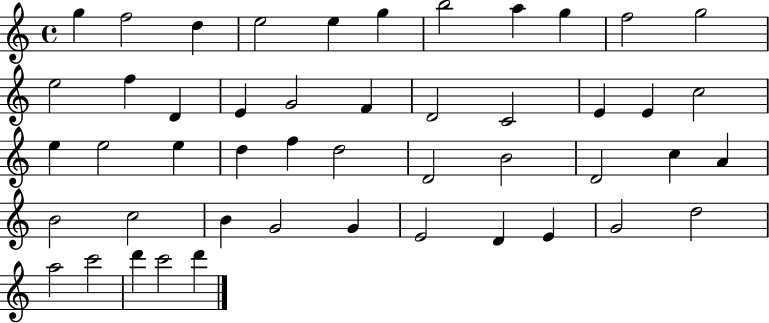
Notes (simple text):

G5/q F5/h D5/q E5/h E5/q G5/q B5/h A5/q G5/q F5/h G5/h E5/h F5/q D4/q E4/q G4/h F4/q D4/h C4/h E4/q E4/q C5/h E5/q E5/h E5/q D5/q F5/q D5/h D4/h B4/h D4/h C5/q A4/q B4/h C5/h B4/q G4/h G4/q E4/h D4/q E4/q G4/h D5/h A5/h C6/h D6/q C6/h D6/q